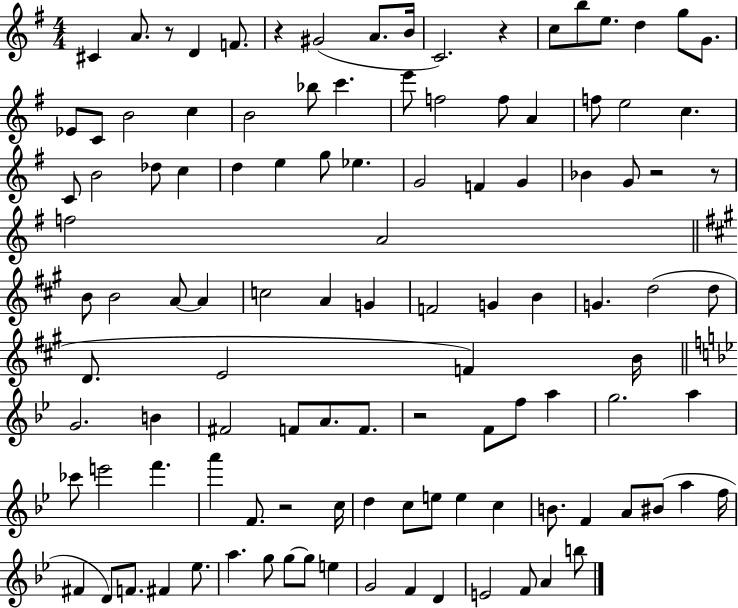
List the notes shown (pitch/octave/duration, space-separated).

C#4/q A4/e. R/e D4/q F4/e. R/q G#4/h A4/e. B4/s C4/h. R/q C5/e B5/e E5/e. D5/q G5/e G4/e. Eb4/e C4/e B4/h C5/q B4/h Bb5/e C6/q. E6/e F5/h F5/e A4/q F5/e E5/h C5/q. C4/e B4/h Db5/e C5/q D5/q E5/q G5/e Eb5/q. G4/h F4/q G4/q Bb4/q G4/e R/h R/e F5/h A4/h B4/e B4/h A4/e A4/q C5/h A4/q G4/q F4/h G4/q B4/q G4/q. D5/h D5/e D4/e. E4/h F4/q B4/s G4/h. B4/q F#4/h F4/e A4/e. F4/e. R/h F4/e F5/e A5/q G5/h. A5/q Cb6/e E6/h F6/q. A6/q F4/e. R/h C5/s D5/q C5/e E5/e E5/q C5/q B4/e. F4/q A4/e B#4/e A5/q F5/s F#4/q D4/e F4/e. F#4/q Eb5/e. A5/q. G5/e G5/e G5/e E5/q G4/h F4/q D4/q E4/h F4/e A4/q B5/e